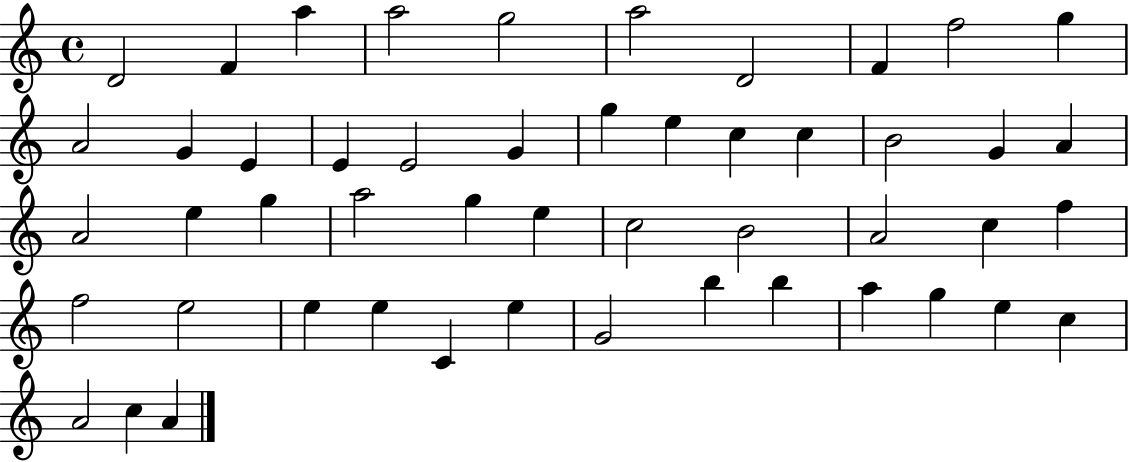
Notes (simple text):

D4/h F4/q A5/q A5/h G5/h A5/h D4/h F4/q F5/h G5/q A4/h G4/q E4/q E4/q E4/h G4/q G5/q E5/q C5/q C5/q B4/h G4/q A4/q A4/h E5/q G5/q A5/h G5/q E5/q C5/h B4/h A4/h C5/q F5/q F5/h E5/h E5/q E5/q C4/q E5/q G4/h B5/q B5/q A5/q G5/q E5/q C5/q A4/h C5/q A4/q